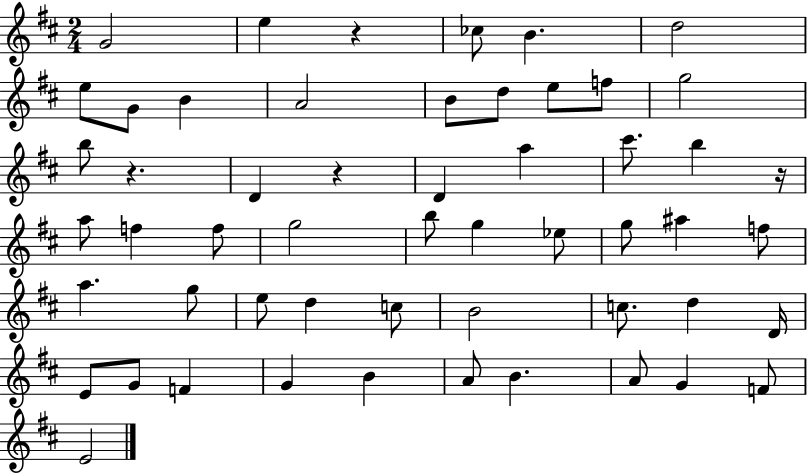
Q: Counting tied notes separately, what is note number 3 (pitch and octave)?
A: Cb5